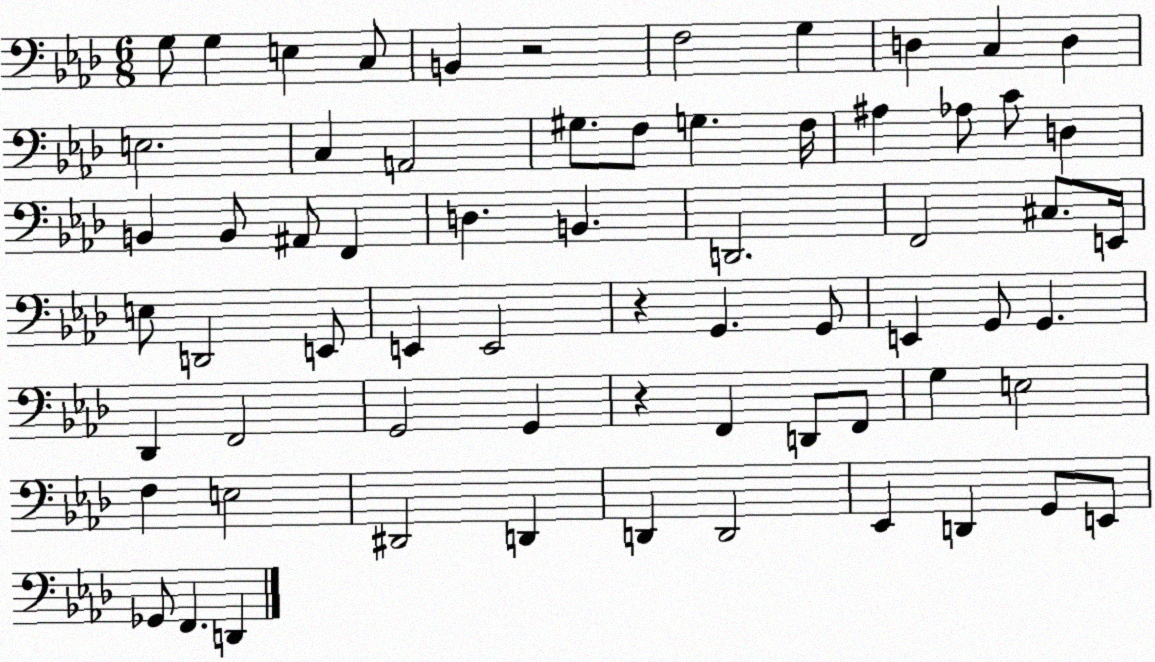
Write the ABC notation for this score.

X:1
T:
M:6/8
L:1/8
K:Ab clef=bass
G, G,2 =E,2 C, | =B,,2 z4 | F,4 G,2 | =D,2 C,2 =D,2 |
=E,6 | C,2 =A,,4 | ^G,3/2 F, =G,3 F,/2 | ^A,2 _A, C =D,2 |
=B,,2 =B,, ^A,, F,,2 | =D,3 =B,,3 | =D,,6 | F,,4 ^C,3/2 =E,,/2 |
=E, =D,,4 =E,, | =E,,2 =E,,4 | z2 G,,3 G,, | =E,,2 G,, G,,3 |
D,,2 F,,4 | G,,4 G,,2 | z2 F,,2 =D,, F,, | G,2 =E,4 |
F,2 =E,4 | ^D,,4 =D,,2 | =D,,2 =D,,4 | E,,2 =D,,2 G,, =E,, |
_G,, F,,3 =D,,2 |]